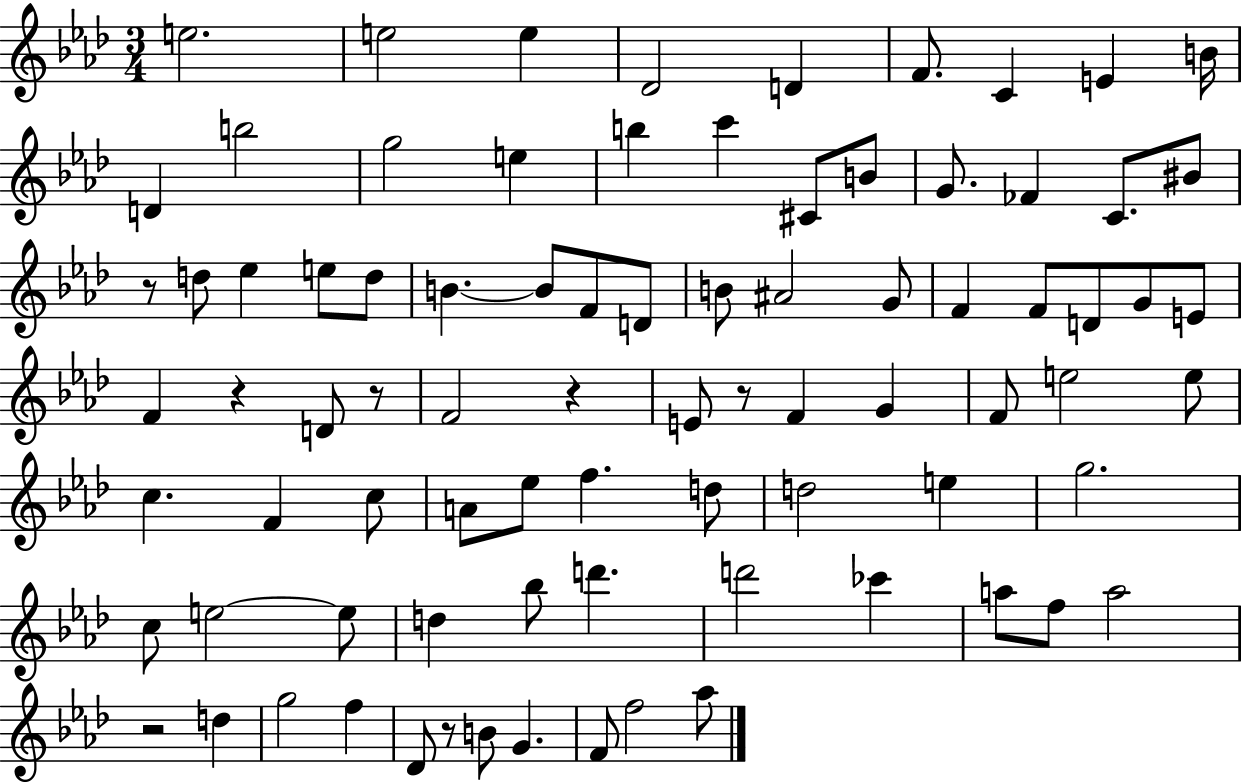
E5/h. E5/h E5/q Db4/h D4/q F4/e. C4/q E4/q B4/s D4/q B5/h G5/h E5/q B5/q C6/q C#4/e B4/e G4/e. Fb4/q C4/e. B#4/e R/e D5/e Eb5/q E5/e D5/e B4/q. B4/e F4/e D4/e B4/e A#4/h G4/e F4/q F4/e D4/e G4/e E4/e F4/q R/q D4/e R/e F4/h R/q E4/e R/e F4/q G4/q F4/e E5/h E5/e C5/q. F4/q C5/e A4/e Eb5/e F5/q. D5/e D5/h E5/q G5/h. C5/e E5/h E5/e D5/q Bb5/e D6/q. D6/h Cb6/q A5/e F5/e A5/h R/h D5/q G5/h F5/q Db4/e R/e B4/e G4/q. F4/e F5/h Ab5/e